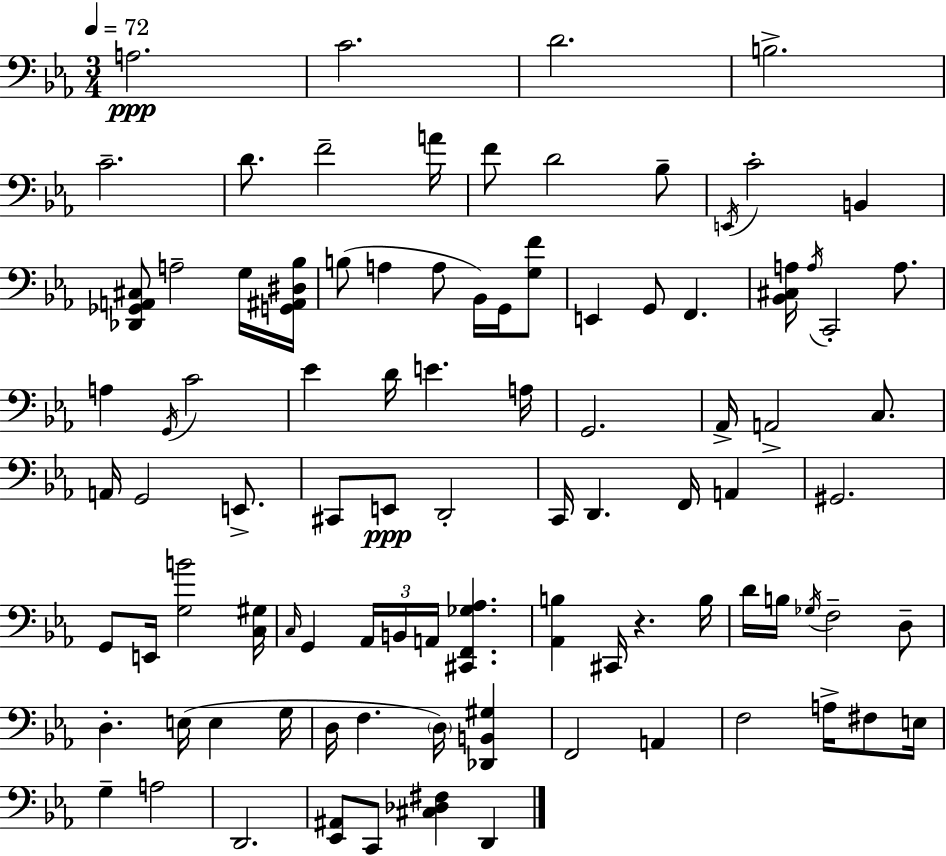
{
  \clef bass
  \numericTimeSignature
  \time 3/4
  \key c \minor
  \tempo 4 = 72
  a2.\ppp | c'2. | d'2. | b2.-> | \break c'2.-- | d'8. f'2-- a'16 | f'8 d'2 bes8-- | \acciaccatura { e,16 } c'2-. b,4 | \break <des, ges, a, cis>8 a2-- g16 <g, ais, dis bes>16 | b8( a4 a8 bes,16) g,16 <g f'>8 | e,4 g,8 f,4. | <bes, cis a>16 \acciaccatura { a16 } c,2-. a8. | \break a4 \acciaccatura { g,16 } c'2 | ees'4 d'16 e'4. a16 | g,2. | aes,16-> a,2-> c8. | \break a,16 g,2 e,8.-> | cis,8 e,8\ppp d,2-. | c,16 d,4. f,16 a,4 | gis,2. | \break g,8 e,16 <g b'>2 <c gis>16 | \grace { c16 } g,4 \tuplet 3/2 { aes,16 b,16 a,16 } <cis, f, ges aes>4. | <aes, b>4 cis,16 r4. b16 | d'16 b16 \acciaccatura { ges16 } f2-- d8-- | \break d4.-. e16( e4 g16 | d16 f4. \parenthesize d16) <des, b, gis>4 | f,2 a,4 | f2 a16-> fis8 e16 | \break g4-- a2 | d,2. | <ees, ais,>8 c,8 <cis des fis>4 d,4 | \bar "|."
}